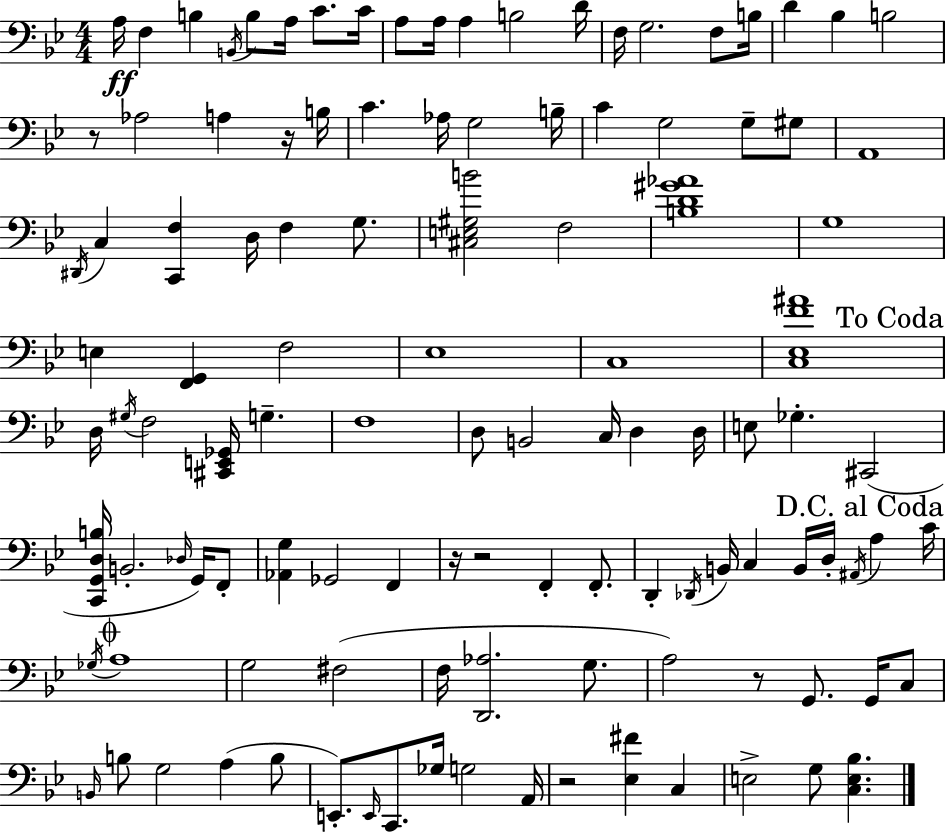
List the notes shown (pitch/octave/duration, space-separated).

A3/s F3/q B3/q {B2/s} B3/e A3/s C4/e. C4/s A3/e A3/s A3/q B3/h D4/s F3/s G3/h. F3/e B3/s D4/q Bb3/q B3/h R/e Ab3/h A3/q R/s B3/s C4/q. Ab3/s G3/h B3/s C4/q G3/h G3/e G#3/e A2/w {D#2/s} C3/q [C2,F3]/q D3/s F3/q G3/e. [C#3,E3,G#3,B4]/h F3/h [B3,D4,G#4,Ab4]/w G3/w E3/q [F2,G2]/q F3/h Eb3/w C3/w [C3,Eb3,F4,A#4]/w D3/s {G#3/s} F3/h [C#2,E2,Gb2]/s G3/q. F3/w D3/e B2/h C3/s D3/q D3/s E3/e Gb3/q. C#2/h [C2,G2,D3,B3]/s B2/h. {Db3/s} G2/s F2/e [Ab2,G3]/q Gb2/h F2/q R/s R/h F2/q F2/e. D2/q {Db2/s} B2/s C3/q B2/s D3/s {A#2/s} A3/q C4/s {Gb3/s} A3/w G3/h F#3/h F3/s [D2,Ab3]/h. G3/e. A3/h R/e G2/e. G2/s C3/e {B2/s} B3/e G3/h A3/q B3/e E2/e. {E2/s} C2/e. Gb3/s G3/h A2/s R/h [Eb3,F#4]/q C3/q E3/h G3/e [C3,E3,Bb3]/q.